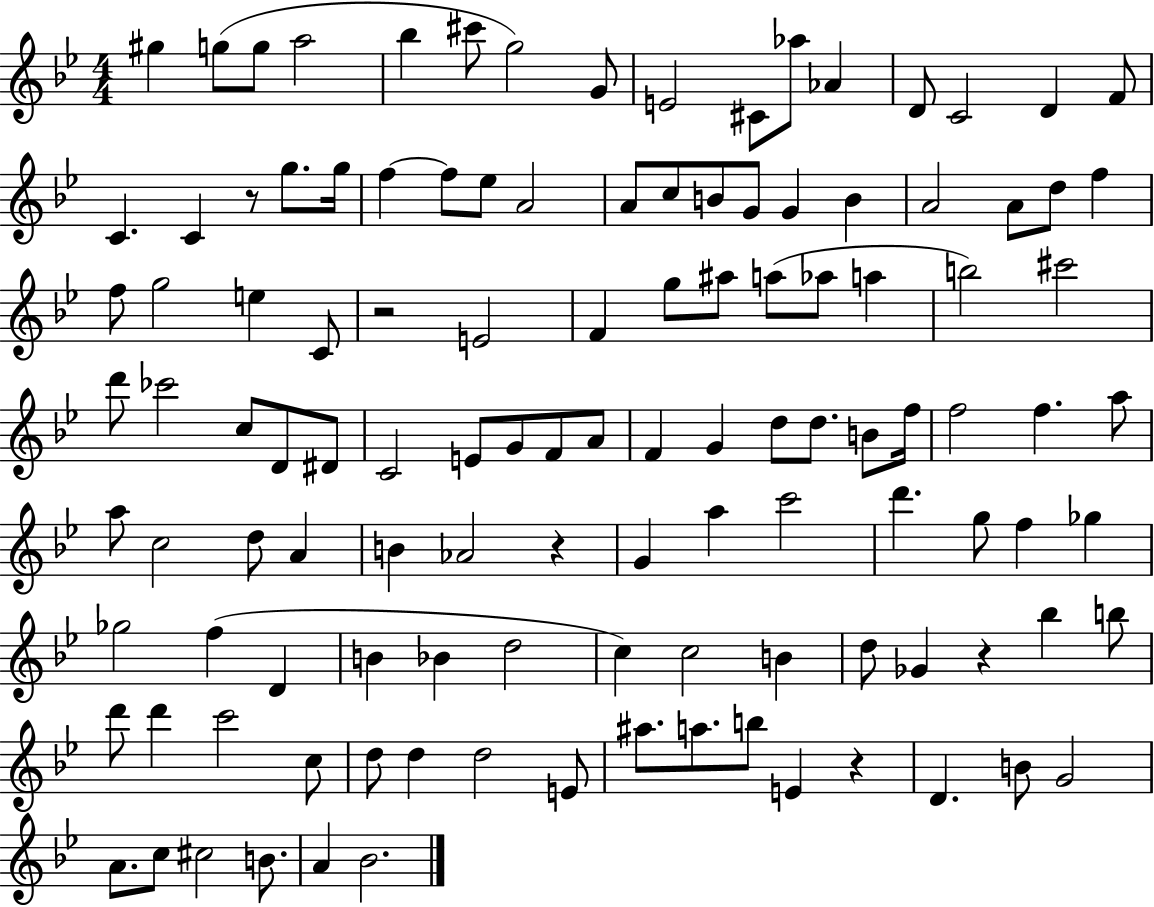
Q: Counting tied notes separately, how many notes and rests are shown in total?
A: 118